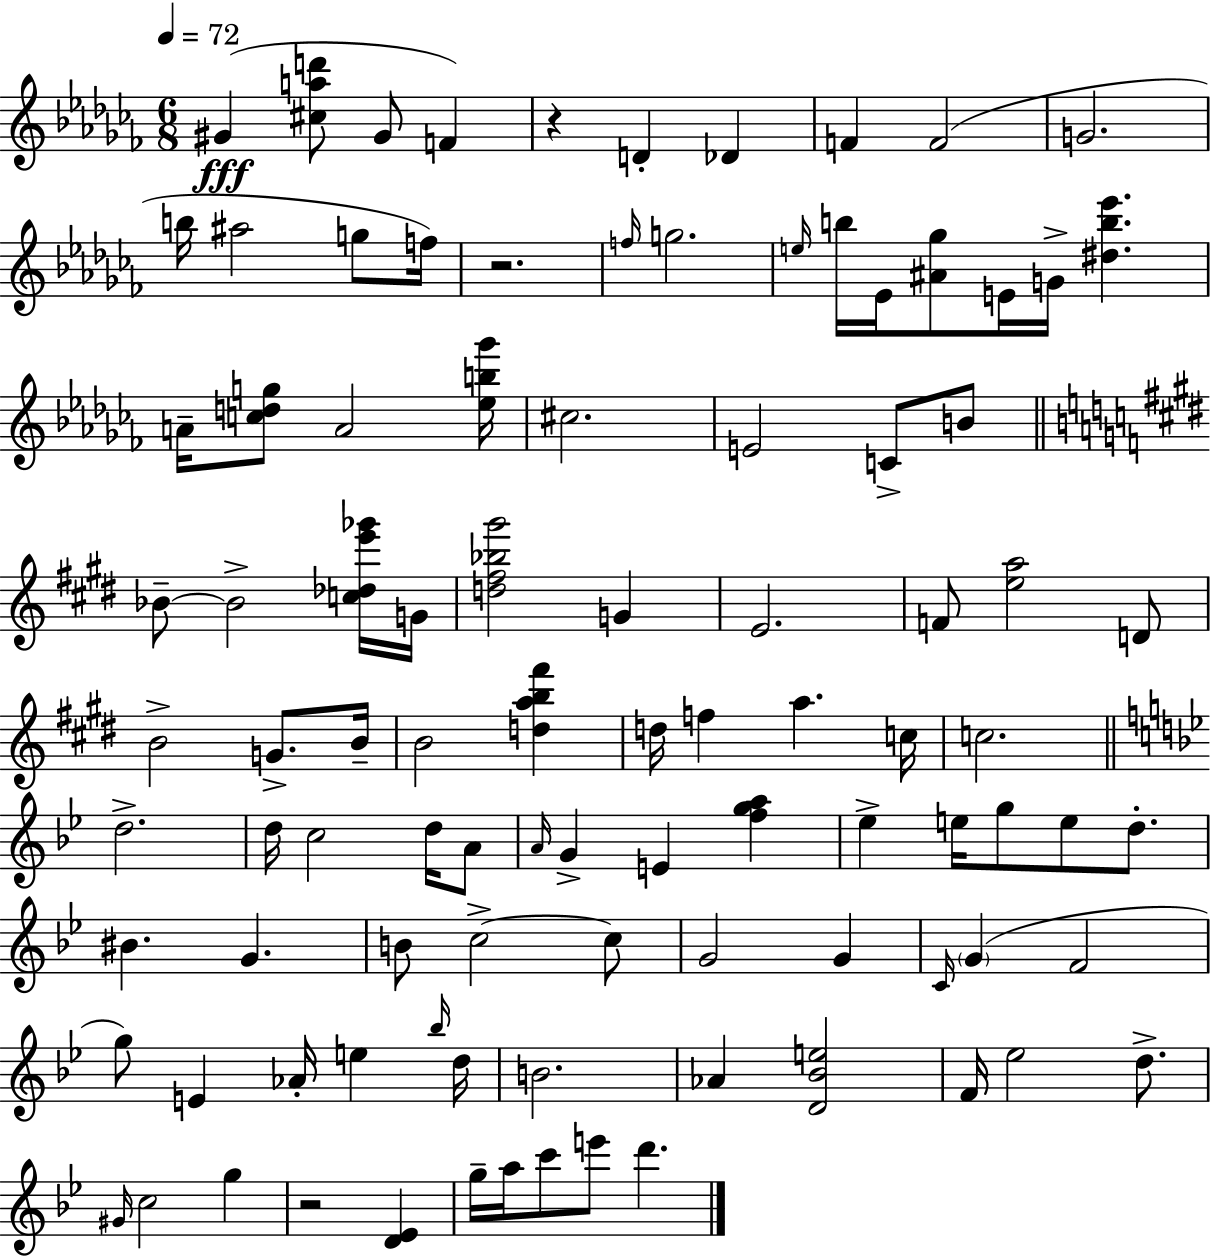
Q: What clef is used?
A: treble